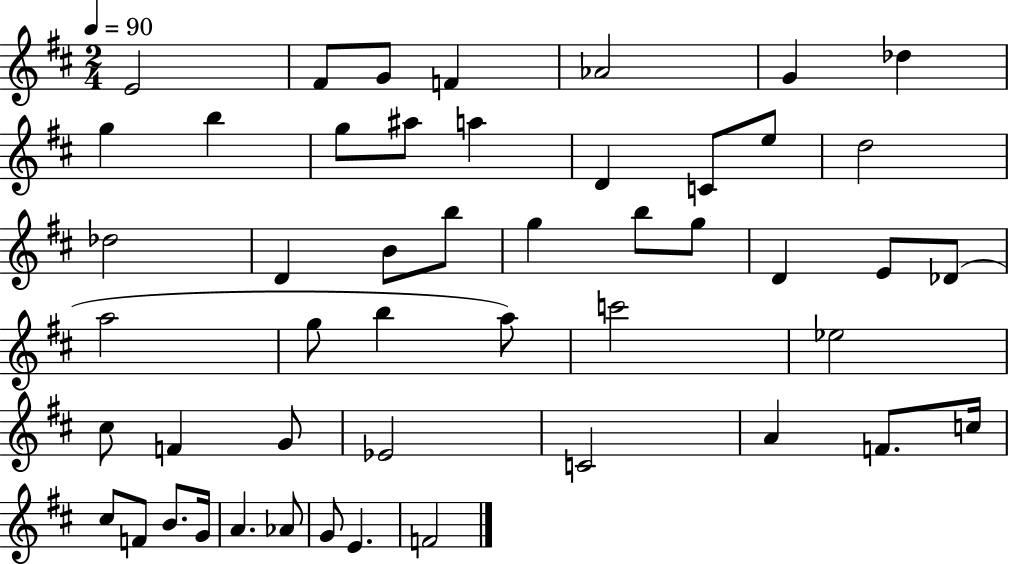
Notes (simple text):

E4/h F#4/e G4/e F4/q Ab4/h G4/q Db5/q G5/q B5/q G5/e A#5/e A5/q D4/q C4/e E5/e D5/h Db5/h D4/q B4/e B5/e G5/q B5/e G5/e D4/q E4/e Db4/e A5/h G5/e B5/q A5/e C6/h Eb5/h C#5/e F4/q G4/e Eb4/h C4/h A4/q F4/e. C5/s C#5/e F4/e B4/e. G4/s A4/q. Ab4/e G4/e E4/q. F4/h